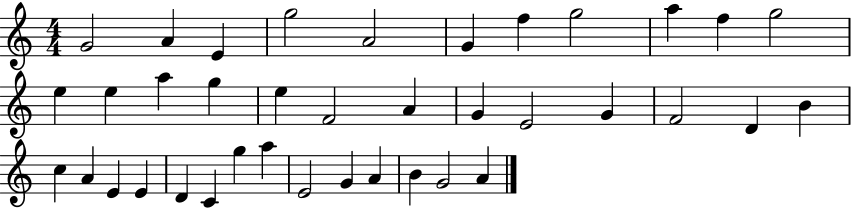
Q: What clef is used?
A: treble